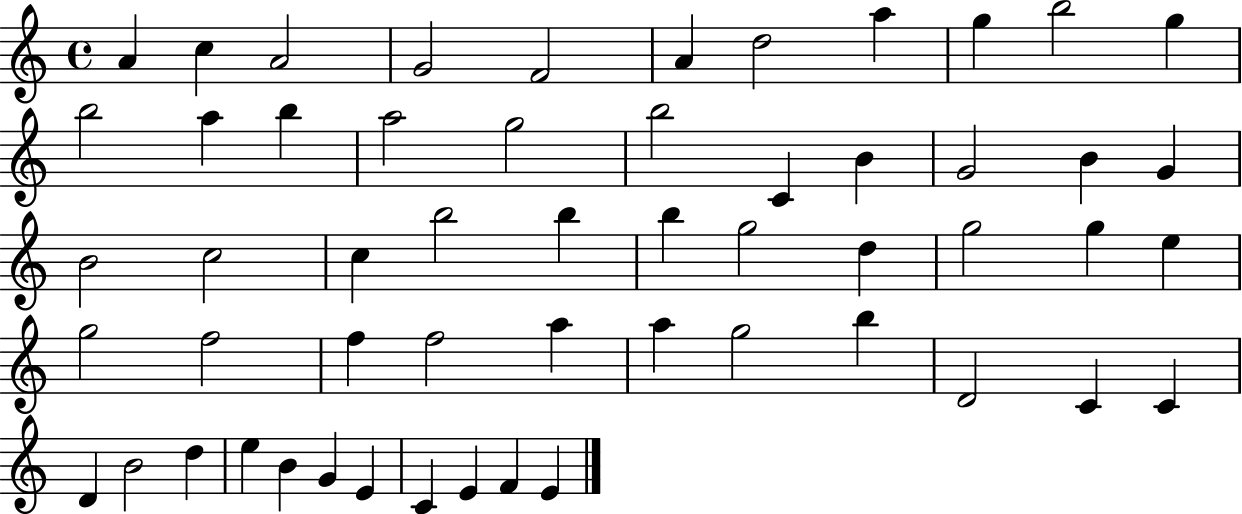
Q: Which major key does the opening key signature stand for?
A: C major